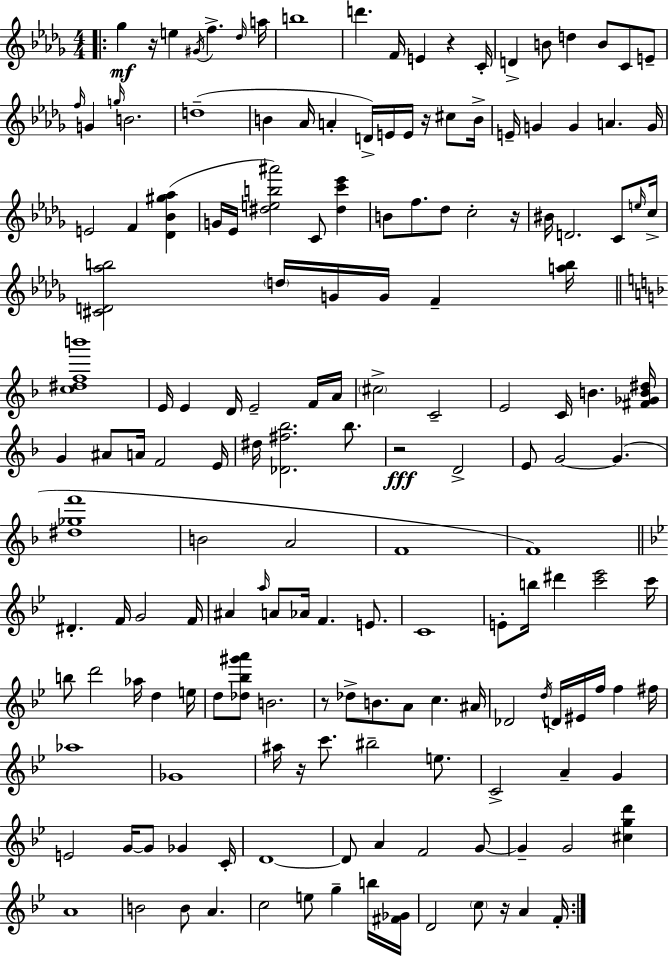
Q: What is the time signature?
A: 4/4